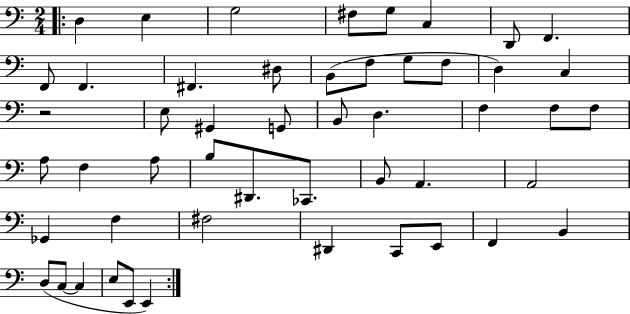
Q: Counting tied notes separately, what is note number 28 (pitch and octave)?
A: F3